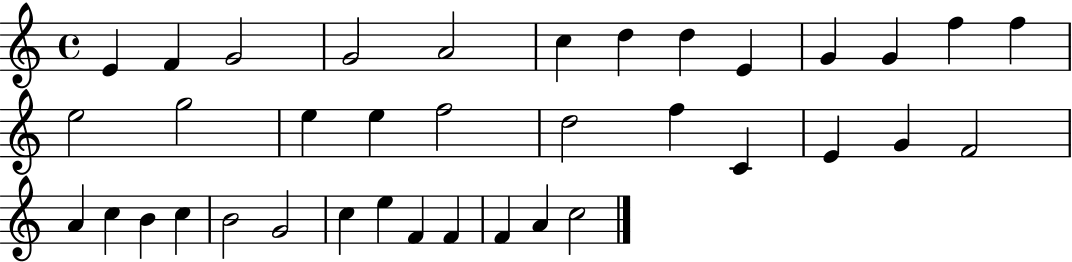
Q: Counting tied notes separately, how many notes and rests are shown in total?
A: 37